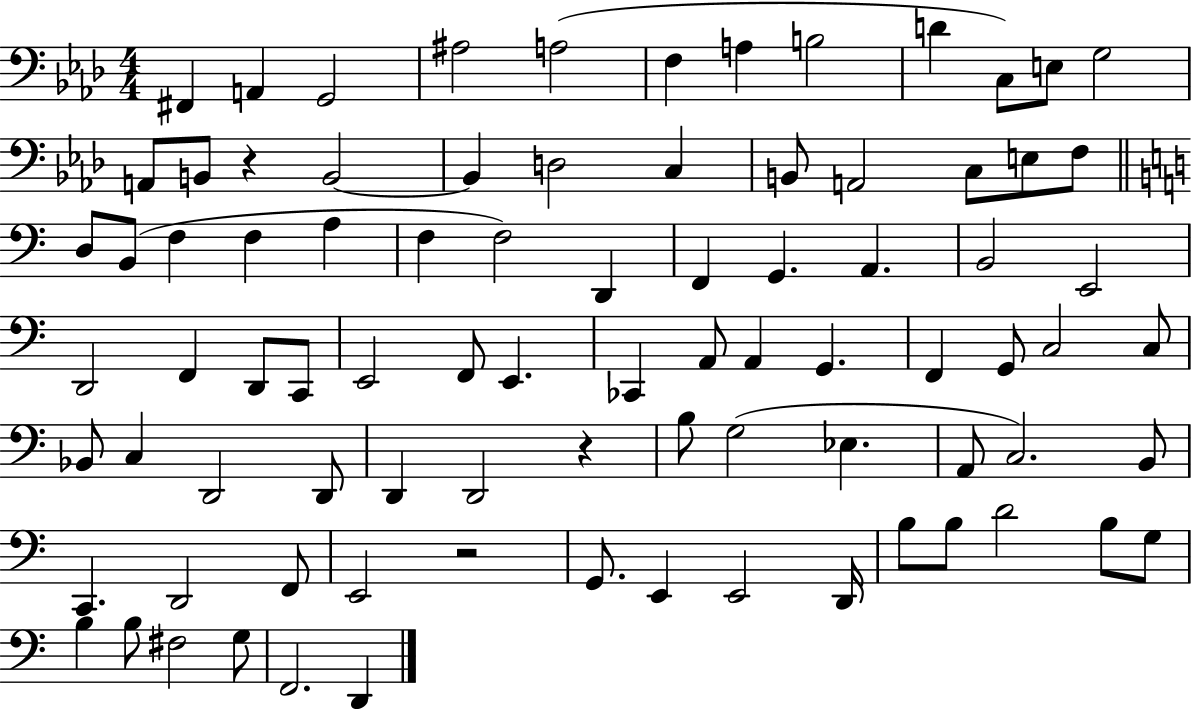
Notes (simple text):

F#2/q A2/q G2/h A#3/h A3/h F3/q A3/q B3/h D4/q C3/e E3/e G3/h A2/e B2/e R/q B2/h B2/q D3/h C3/q B2/e A2/h C3/e E3/e F3/e D3/e B2/e F3/q F3/q A3/q F3/q F3/h D2/q F2/q G2/q. A2/q. B2/h E2/h D2/h F2/q D2/e C2/e E2/h F2/e E2/q. Cb2/q A2/e A2/q G2/q. F2/q G2/e C3/h C3/e Bb2/e C3/q D2/h D2/e D2/q D2/h R/q B3/e G3/h Eb3/q. A2/e C3/h. B2/e C2/q. D2/h F2/e E2/h R/h G2/e. E2/q E2/h D2/s B3/e B3/e D4/h B3/e G3/e B3/q B3/e F#3/h G3/e F2/h. D2/q